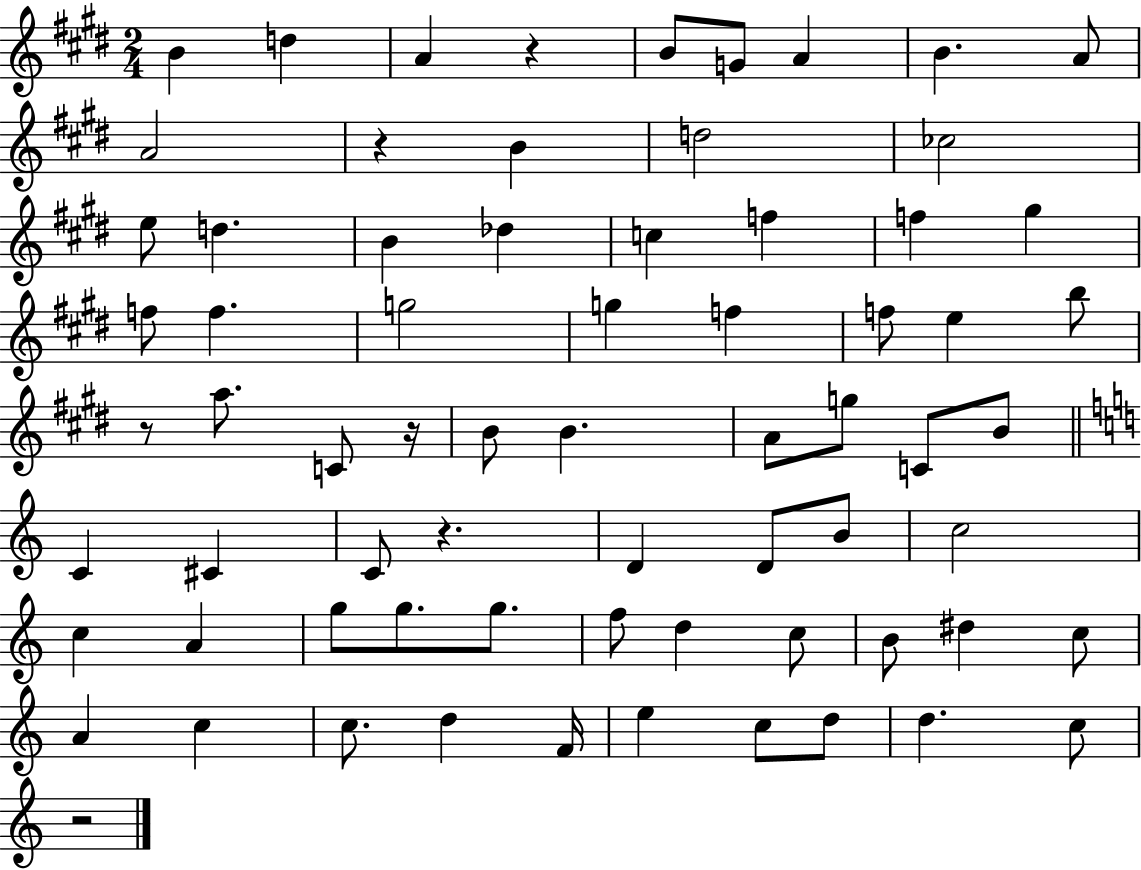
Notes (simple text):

B4/q D5/q A4/q R/q B4/e G4/e A4/q B4/q. A4/e A4/h R/q B4/q D5/h Cb5/h E5/e D5/q. B4/q Db5/q C5/q F5/q F5/q G#5/q F5/e F5/q. G5/h G5/q F5/q F5/e E5/q B5/e R/e A5/e. C4/e R/s B4/e B4/q. A4/e G5/e C4/e B4/e C4/q C#4/q C4/e R/q. D4/q D4/e B4/e C5/h C5/q A4/q G5/e G5/e. G5/e. F5/e D5/q C5/e B4/e D#5/q C5/e A4/q C5/q C5/e. D5/q F4/s E5/q C5/e D5/e D5/q. C5/e R/h